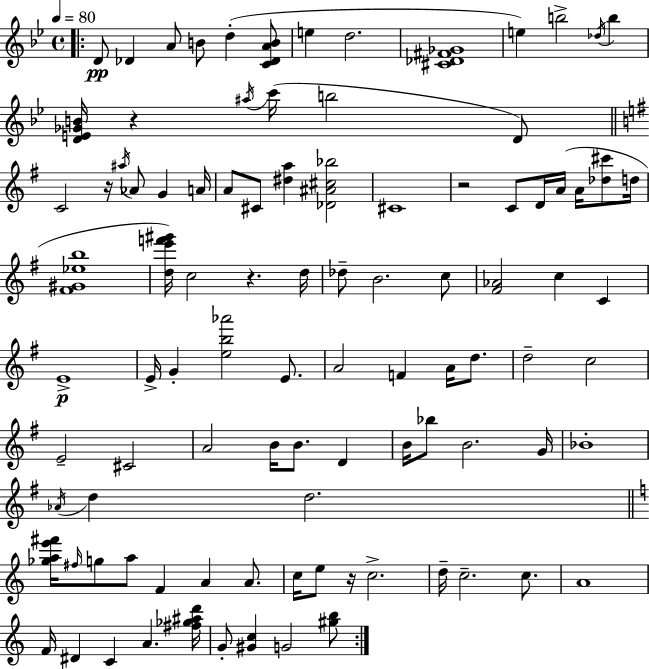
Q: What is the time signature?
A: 4/4